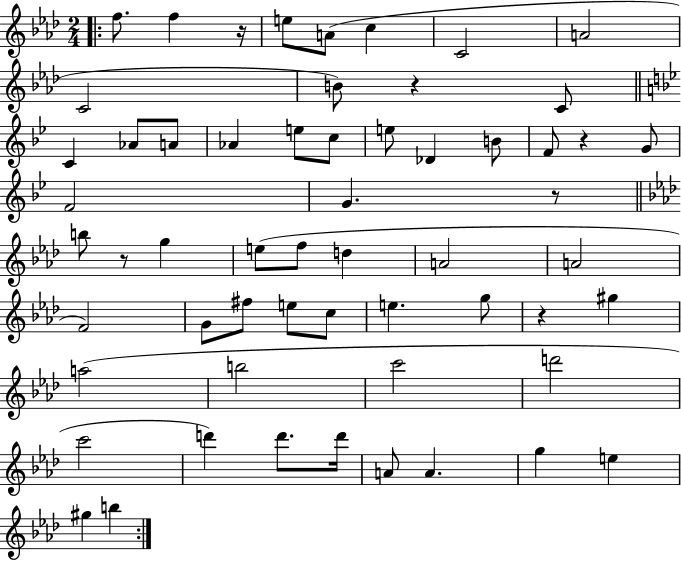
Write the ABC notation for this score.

X:1
T:
M:2/4
L:1/8
K:Ab
|: f3/2 f2 z/2 | =e (=A c2 | C4 | =A4 |
C4 | =B) z2 C ||
K:Bb
C2 _A =A | _A2 =e c | =e _D2 =B | F z2 G |
F4 | G3 z ||
K:Fm
=b z g2 | (=e f =d2 | =A4 | =A4 |
F4) | G ^f =e c | =e3 g | z2 ^g2 |
(=a4 | =b4 | c'4 | =d'4 |
c'4 | =d'2) =d'3/2 =d'/2 | =A =A3 | g2 =e2 |
^g2 =b2 :|